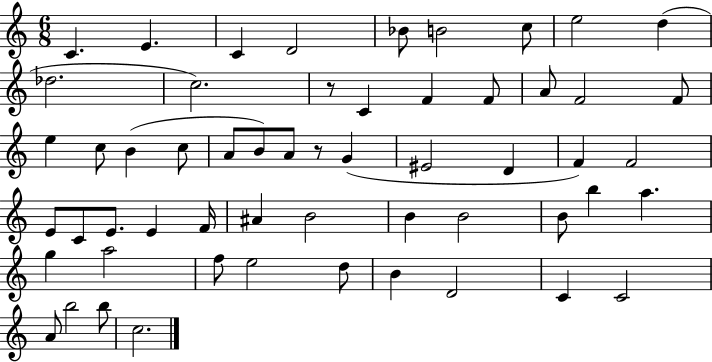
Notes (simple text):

C4/q. E4/q. C4/q D4/h Bb4/e B4/h C5/e E5/h D5/q Db5/h. C5/h. R/e C4/q F4/q F4/e A4/e F4/h F4/e E5/q C5/e B4/q C5/e A4/e B4/e A4/e R/e G4/q E#4/h D4/q F4/q F4/h E4/e C4/e E4/e. E4/q F4/s A#4/q B4/h B4/q B4/h B4/e B5/q A5/q. G5/q A5/h F5/e E5/h D5/e B4/q D4/h C4/q C4/h A4/e B5/h B5/e C5/h.